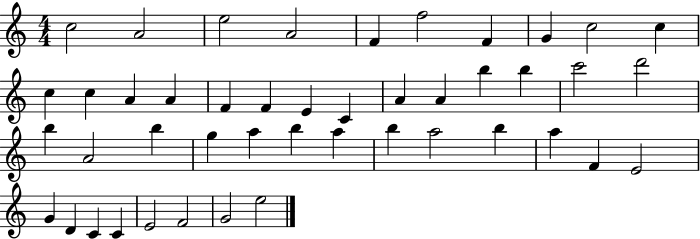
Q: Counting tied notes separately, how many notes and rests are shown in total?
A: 45